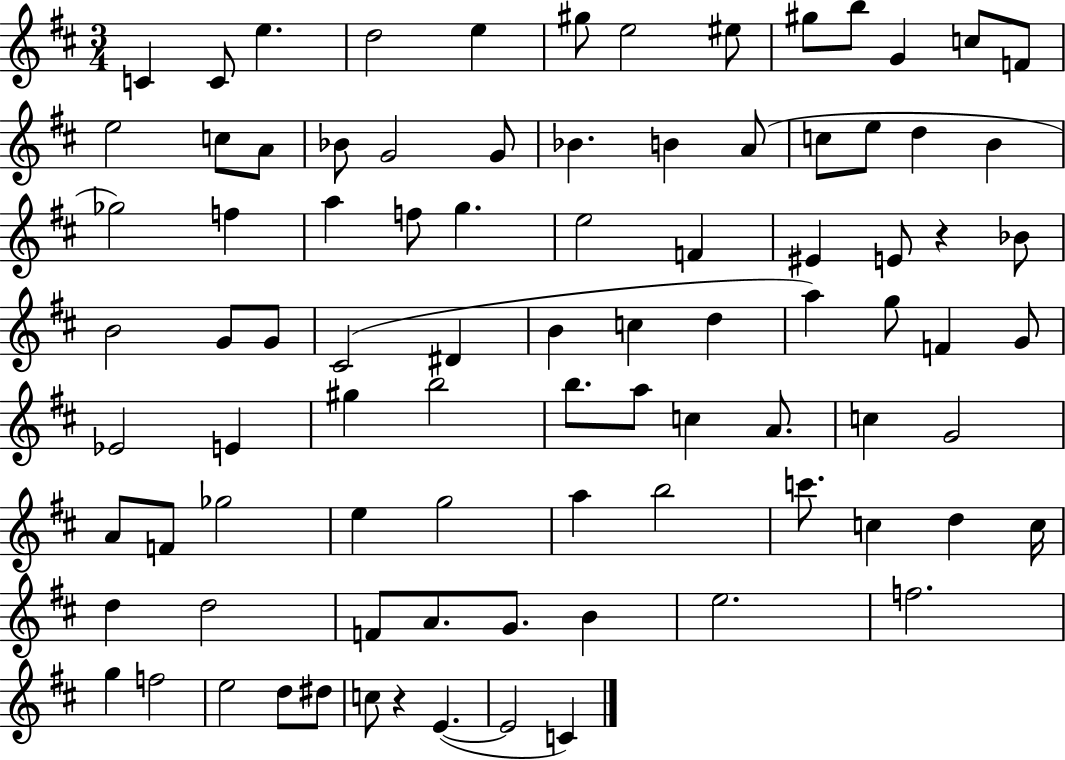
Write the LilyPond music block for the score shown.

{
  \clef treble
  \numericTimeSignature
  \time 3/4
  \key d \major
  c'4 c'8 e''4. | d''2 e''4 | gis''8 e''2 eis''8 | gis''8 b''8 g'4 c''8 f'8 | \break e''2 c''8 a'8 | bes'8 g'2 g'8 | bes'4. b'4 a'8( | c''8 e''8 d''4 b'4 | \break ges''2) f''4 | a''4 f''8 g''4. | e''2 f'4 | eis'4 e'8 r4 bes'8 | \break b'2 g'8 g'8 | cis'2( dis'4 | b'4 c''4 d''4 | a''4) g''8 f'4 g'8 | \break ees'2 e'4 | gis''4 b''2 | b''8. a''8 c''4 a'8. | c''4 g'2 | \break a'8 f'8 ges''2 | e''4 g''2 | a''4 b''2 | c'''8. c''4 d''4 c''16 | \break d''4 d''2 | f'8 a'8. g'8. b'4 | e''2. | f''2. | \break g''4 f''2 | e''2 d''8 dis''8 | c''8 r4 e'4.~( | e'2 c'4) | \break \bar "|."
}